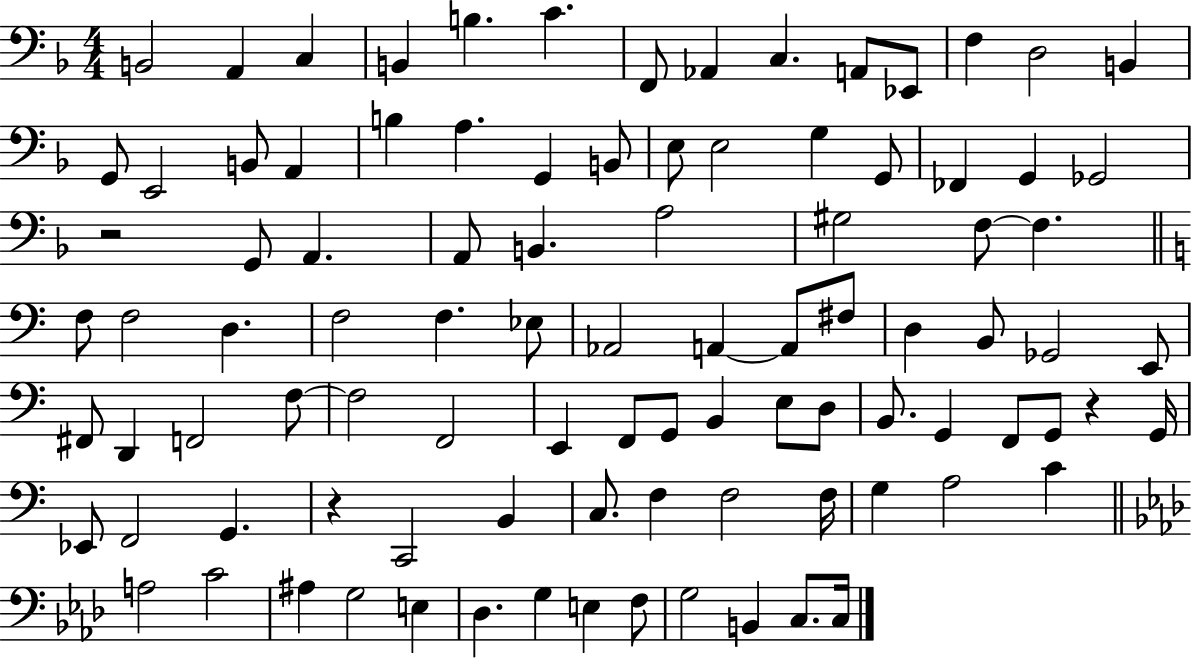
{
  \clef bass
  \numericTimeSignature
  \time 4/4
  \key f \major
  b,2 a,4 c4 | b,4 b4. c'4. | f,8 aes,4 c4. a,8 ees,8 | f4 d2 b,4 | \break g,8 e,2 b,8 a,4 | b4 a4. g,4 b,8 | e8 e2 g4 g,8 | fes,4 g,4 ges,2 | \break r2 g,8 a,4. | a,8 b,4. a2 | gis2 f8~ f4. | \bar "||" \break \key a \minor f8 f2 d4. | f2 f4. ees8 | aes,2 a,4~ a,8 fis8 | d4 b,8 ges,2 e,8 | \break fis,8 d,4 f,2 f8~ | f2 f,2 | e,4 f,8 g,8 b,4 e8 d8 | b,8. g,4 f,8 g,8 r4 g,16 | \break ees,8 f,2 g,4. | r4 c,2 b,4 | c8. f4 f2 f16 | g4 a2 c'4 | \break \bar "||" \break \key aes \major a2 c'2 | ais4 g2 e4 | des4. g4 e4 f8 | g2 b,4 c8. c16 | \break \bar "|."
}